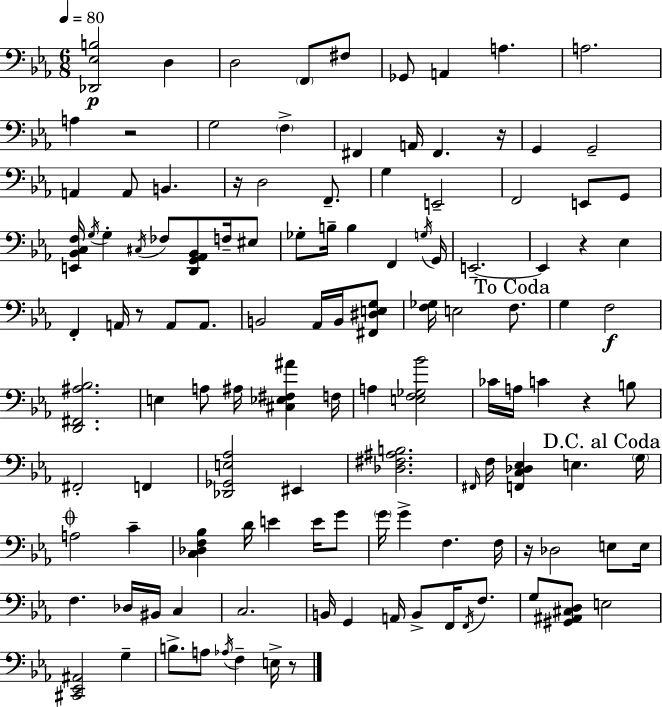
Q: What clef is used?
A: bass